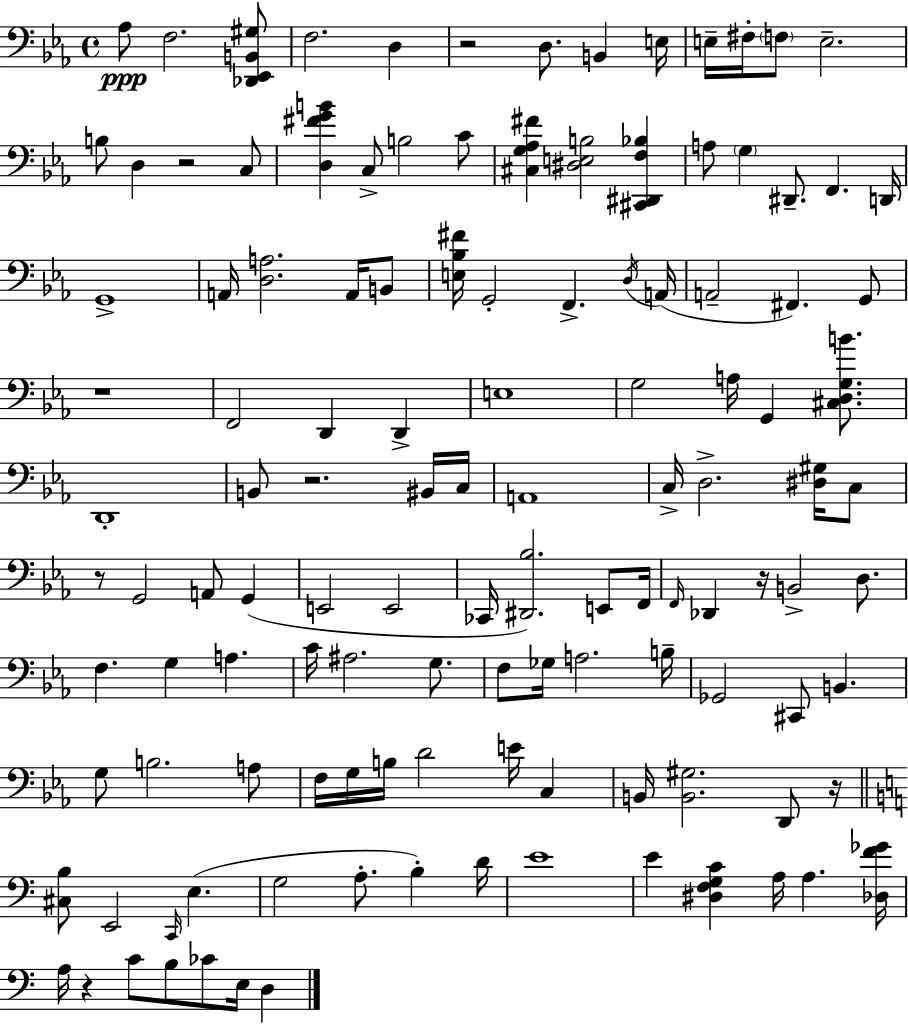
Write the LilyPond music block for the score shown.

{
  \clef bass
  \time 4/4
  \defaultTimeSignature
  \key c \minor
  aes8\ppp f2. <des, ees, b, gis>8 | f2. d4 | r2 d8. b,4 e16 | e16-- fis16-. \parenthesize f8 e2.-- | \break b8 d4 r2 c8 | <d fis' g' b'>4 c8-> b2 c'8 | <cis g aes fis'>4 <dis e b>2 <cis, dis, f bes>4 | a8 \parenthesize g4 dis,8.-- f,4. d,16 | \break g,1-> | a,16 <d a>2. a,16 b,8 | <e bes fis'>16 g,2-. f,4.-> \acciaccatura { d16 } a,16( | a,2-- fis,4.) g,8 | \break r1 | f,2 d,4 d,4-> | e1 | g2 a16 g,4 <cis d g b'>8. | \break d,1-. | b,8 r2. bis,16 c16 | a,1 | c16-> d2.-> <dis gis>16 c8 | \break r8 g,2 a,8 g,4( | e,2 e,2 | ces,16 <dis, bes>2.) e,8 f,16 | \grace { f,16 } des,4 r16 b,2-> d8. | \break f4. g4 a4. | c'16 ais2. g8. | f8 ges16 a2. b16-- | ges,2 cis,8 b,4. | \break g8 b2. a8 | f16 g16 b16 d'2 e'16 c4 | b,16 <b, gis>2. d,8 r16 | \bar "||" \break \key c \major <cis b>8 e,2 \grace { c,16 } e4.( | g2 a8.-. b4-.) d'16 | e'1 | e'4 <dis f g c'>4 a16 a4. <des f' ges'>16 | \break a16 r4 c'8 b8 ces'8 e16 d4 | \bar "|."
}